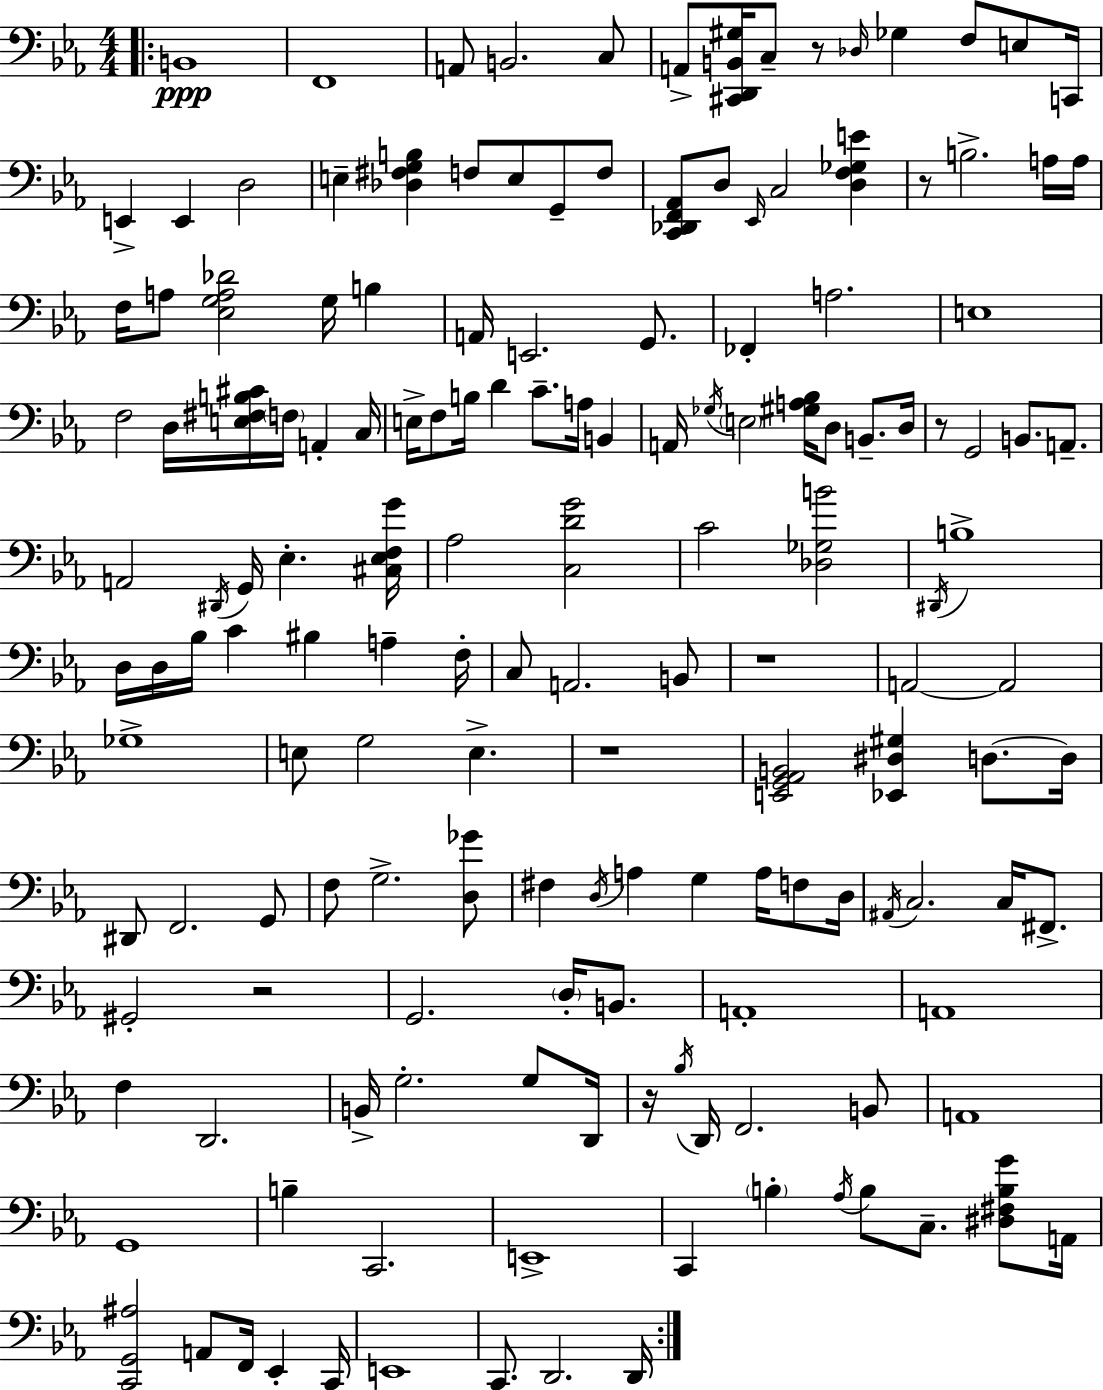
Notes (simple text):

B2/w F2/w A2/e B2/h. C3/e A2/e [C#2,D2,B2,G#3]/s C3/e R/e {Db3/s} Gb3/q F3/e E3/e C2/s E2/q E2/q D3/h E3/q [Db3,F#3,G3,B3]/q F3/e E3/e G2/e F3/e [C2,Db2,F2,Ab2]/e D3/e {Eb2/s} C3/h [D3,F3,Gb3,E4]/q R/e B3/h. A3/s A3/s F3/s A3/e [Eb3,G3,A3,Db4]/h G3/s B3/q A2/s E2/h. G2/e. Fb2/q A3/h. E3/w F3/h D3/s [E3,F#3,B3,C#4]/s F3/s A2/q C3/s E3/s F3/e B3/s D4/q C4/e. A3/s B2/q A2/s {Gb3/s} E3/h [G#3,A3,Bb3]/s D3/e B2/e. D3/s R/e G2/h B2/e. A2/e. A2/h {D#2/s} G2/s Eb3/q. [C#3,Eb3,F3,G4]/s Ab3/h [C3,D4,G4]/h C4/h [Db3,Gb3,B4]/h {D#2/s} B3/w D3/s D3/s Bb3/s C4/q B#3/q A3/q F3/s C3/e A2/h. B2/e R/w A2/h A2/h Gb3/w E3/e G3/h E3/q. R/w [E2,G2,Ab2,B2]/h [Eb2,D#3,G#3]/q D3/e. D3/s D#2/e F2/h. G2/e F3/e G3/h. [D3,Gb4]/e F#3/q {D3/s} A3/q G3/q A3/s F3/e D3/s {A#2/s} C3/h. C3/s F#2/e. G#2/h R/h G2/h. D3/s B2/e. A2/w A2/w F3/q D2/h. B2/s G3/h. G3/e D2/s R/s {Bb3/s} D2/s F2/h. B2/e A2/w G2/w B3/q C2/h. E2/w C2/q B3/q {Ab3/s} B3/e C3/e. [D#3,F#3,B3,G4]/e A2/s [C2,G2,A#3]/h A2/e F2/s Eb2/q C2/s E2/w C2/e. D2/h. D2/s